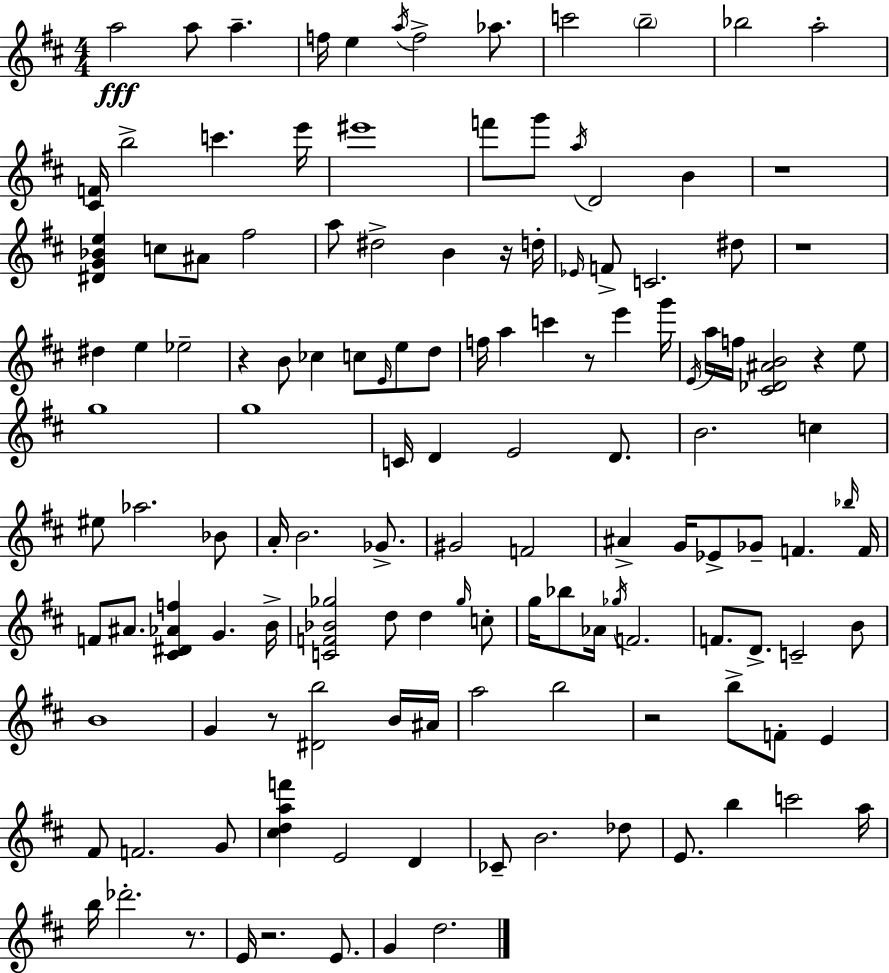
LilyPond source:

{
  \clef treble
  \numericTimeSignature
  \time 4/4
  \key d \major
  a''2\fff a''8 a''4.-- | f''16 e''4 \acciaccatura { a''16 } f''2-> aes''8. | c'''2 \parenthesize b''2-- | bes''2 a''2-. | \break <cis' f'>16 b''2-> c'''4. e'''16 | eis'''1 | f'''8 g'''8 \acciaccatura { a''16 } d'2 b'4 | r1 | \break <dis' g' bes' e''>4 c''8 ais'8 fis''2 | a''8 dis''2-> b'4 r16 d''16-. | \grace { ees'16 } f'8-> c'2. dis''8 | r1 | \break dis''4 e''4 ees''2-- | r4 b'8 ces''4 c''8 \grace { e'16 } e''8 d''8 | f''16 a''4 c'''4 r8 e'''4 g'''16 | \acciaccatura { e'16 } a''16 f''16 <cis' des' ais' b'>2 r4 e''8 | \break g''1 | g''1 | c'16 d'4 e'2 d'8. | b'2. c''4 | \break eis''8 aes''2. bes'8 | a'16-. b'2. ges'8.-> | gis'2 f'2 | ais'4-> g'16 ees'8-> ges'8-- f'4. \grace { bes''16 } f'16 | \break f'8 ais'8. <cis' dis' aes' f''>4 g'4. b'16-> | <c' f' bes' ges''>2 d''8 d''4 \grace { ges''16 } c''8-. | g''16 bes''8 aes'16 \acciaccatura { ges''16 } f'2. | f'8. d'8.-> c'2-- b'8 | \break b'1 | g'4 r8 <dis' b''>2 b'16 ais'16 | a''2 b''2 | r2 b''8-> f'8-. e'4 | \break fis'8 f'2. g'8 | <cis'' d'' a'' f'''>4 e'2 d'4 | ces'8-- b'2. des''8 | e'8. b''4 c'''2 a''16 | \break b''16 des'''2.-. r8. | e'16 r2. e'8. | g'4 d''2. | \bar "|."
}